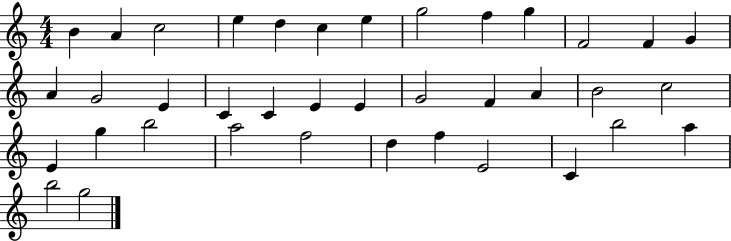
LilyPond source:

{
  \clef treble
  \numericTimeSignature
  \time 4/4
  \key c \major
  b'4 a'4 c''2 | e''4 d''4 c''4 e''4 | g''2 f''4 g''4 | f'2 f'4 g'4 | \break a'4 g'2 e'4 | c'4 c'4 e'4 e'4 | g'2 f'4 a'4 | b'2 c''2 | \break e'4 g''4 b''2 | a''2 f''2 | d''4 f''4 e'2 | c'4 b''2 a''4 | \break b''2 g''2 | \bar "|."
}